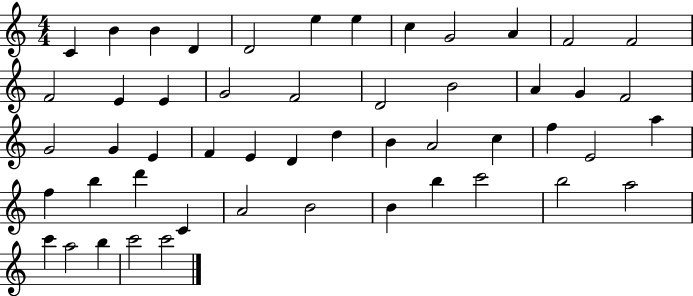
{
  \clef treble
  \numericTimeSignature
  \time 4/4
  \key c \major
  c'4 b'4 b'4 d'4 | d'2 e''4 e''4 | c''4 g'2 a'4 | f'2 f'2 | \break f'2 e'4 e'4 | g'2 f'2 | d'2 b'2 | a'4 g'4 f'2 | \break g'2 g'4 e'4 | f'4 e'4 d'4 d''4 | b'4 a'2 c''4 | f''4 e'2 a''4 | \break f''4 b''4 d'''4 c'4 | a'2 b'2 | b'4 b''4 c'''2 | b''2 a''2 | \break c'''4 a''2 b''4 | c'''2 c'''2 | \bar "|."
}